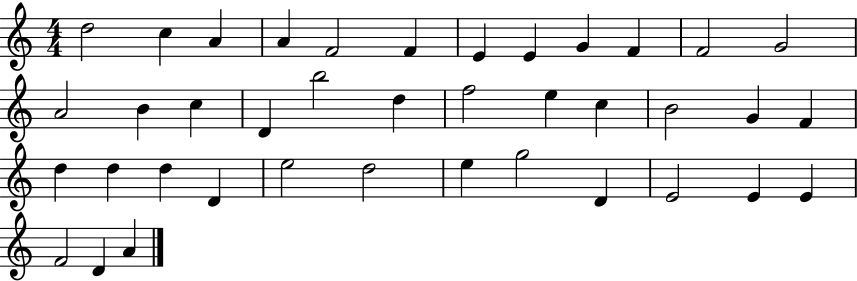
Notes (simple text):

D5/h C5/q A4/q A4/q F4/h F4/q E4/q E4/q G4/q F4/q F4/h G4/h A4/h B4/q C5/q D4/q B5/h D5/q F5/h E5/q C5/q B4/h G4/q F4/q D5/q D5/q D5/q D4/q E5/h D5/h E5/q G5/h D4/q E4/h E4/q E4/q F4/h D4/q A4/q